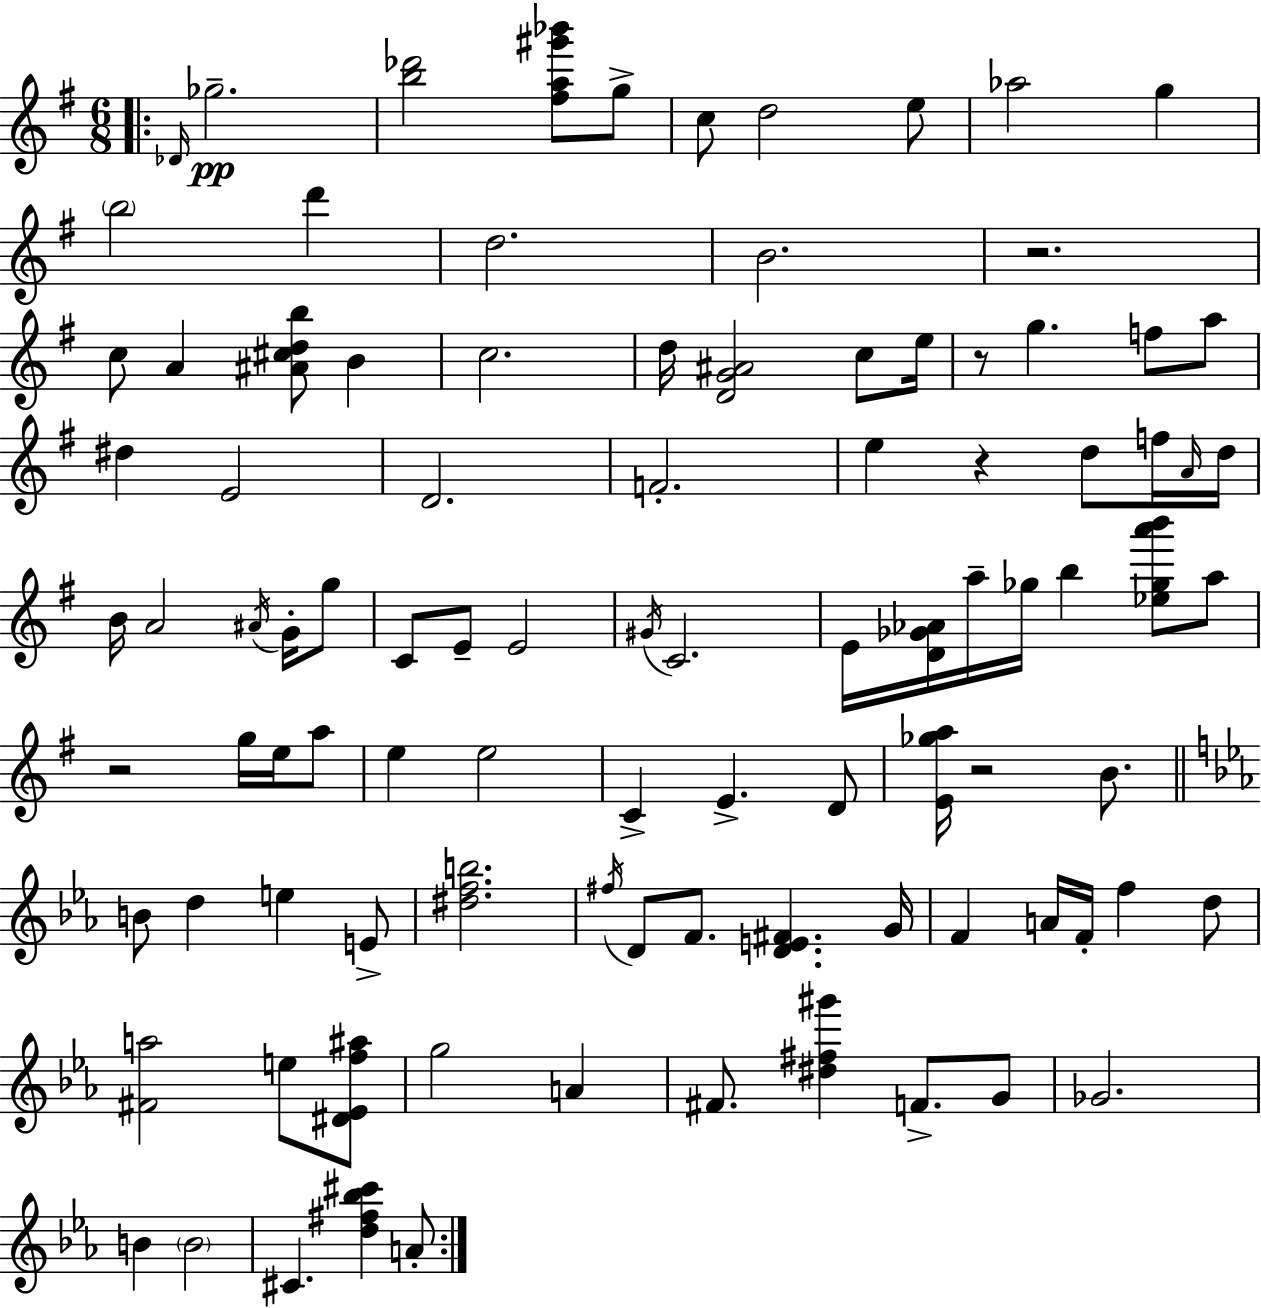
{
  \clef treble
  \numericTimeSignature
  \time 6/8
  \key e \minor
  \repeat volta 2 { \bar ".|:" \grace { des'16 }\pp ges''2.-- | <b'' des'''>2 <fis'' a'' gis''' bes'''>8 g''8-> | c''8 d''2 e''8 | aes''2 g''4 | \break \parenthesize b''2 d'''4 | d''2. | b'2. | r2. | \break c''8 a'4 <ais' cis'' d'' b''>8 b'4 | c''2. | d''16 <d' g' ais'>2 c''8 e''16 | r8 g''4. f''8 a''8 | \break dis''4 e'2 | d'2. | f'2.-. | e''4 r4 d''8 f''16 \grace { a'16 } d''16 | \break b'16 a'2 \acciaccatura { ais'16 } g'16-. g''8 | c'8 e'8-- e'2 | \acciaccatura { gis'16 } c'2. | e'16 <d' ges' aes'>16 a''16-- ges''16 b''4 <ees'' ges'' a''' b'''>8 a''8 | \break r2 g''16 e''16 a''8 | e''4 e''2 | c'4-> e'4.-> d'8 | <e' ges'' a''>16 r2 b'8. | \break \bar "||" \break \key c \minor b'8 d''4 e''4 e'8-> | <dis'' f'' b''>2. | \acciaccatura { fis''16 } d'8 f'8. <d' e' fis'>4. g'16 | f'4 a'16 f'16-. f''4 d''8 | \break <fis' a''>2 e''8 <dis' ees' f'' ais''>8 | g''2 a'4 | fis'8. <dis'' fis'' gis'''>4 f'8.-> g'8 | ges'2. | \break b'4 \parenthesize b'2 | cis'4. <d'' fis'' bes'' cis'''>4 a'8-. | }
}